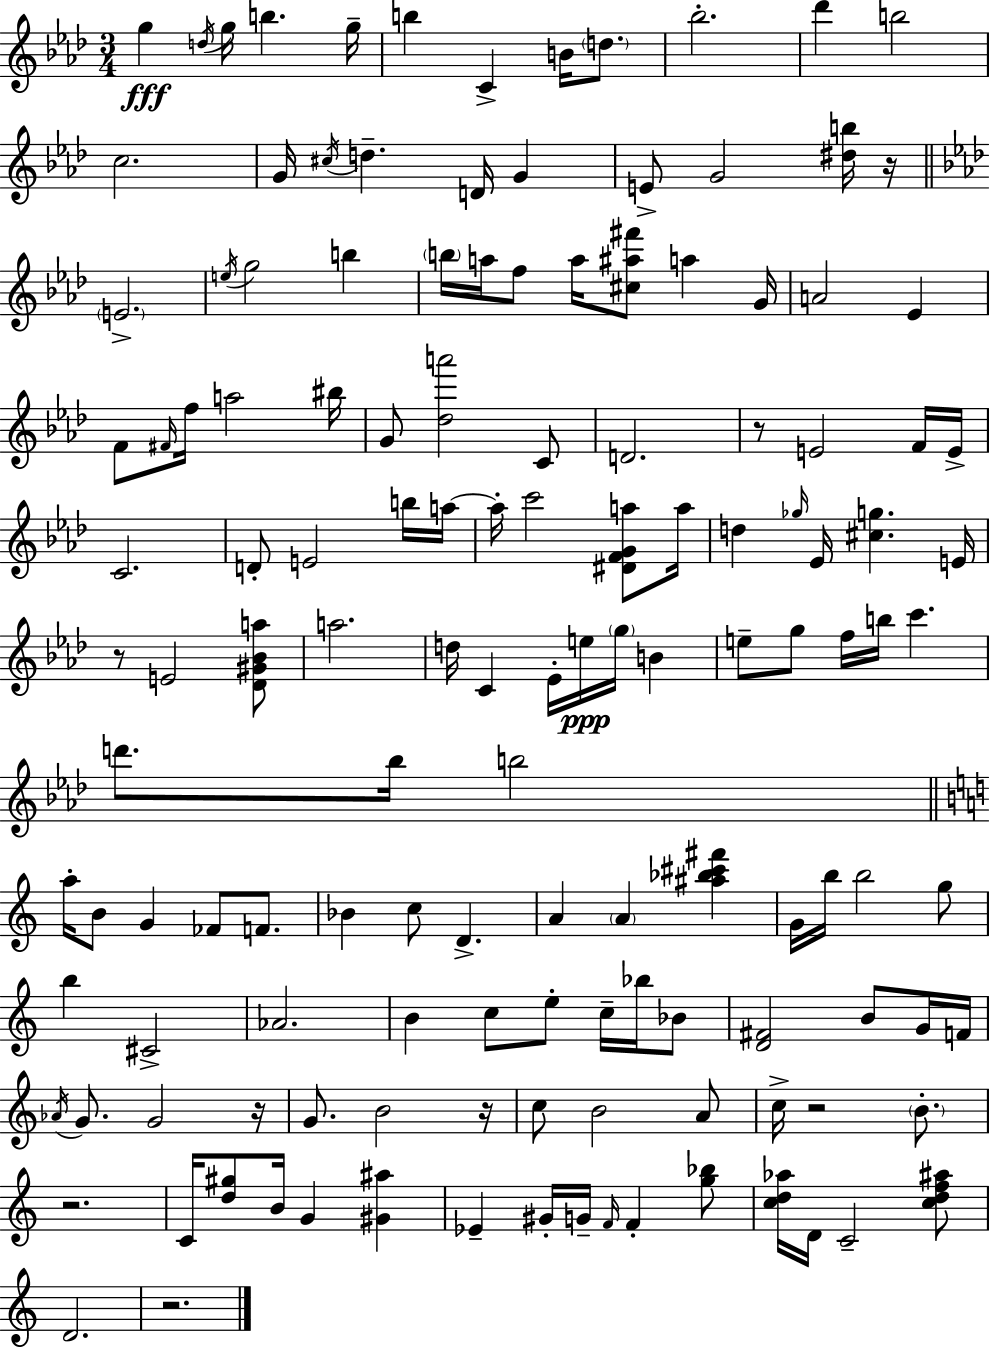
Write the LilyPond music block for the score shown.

{
  \clef treble
  \numericTimeSignature
  \time 3/4
  \key aes \major
  g''4\fff \acciaccatura { d''16 } g''16 b''4. g''16-- | b''4 c'4-> b'16 \parenthesize d''8. | bes''2.-. | des'''4 b''2 | \break c''2. | g'16 \acciaccatura { cis''16 } d''4.-- d'16 g'4 | e'8-> g'2 <dis'' b''>16 r16 | \bar "||" \break \key aes \major \parenthesize e'2.-> | \acciaccatura { e''16 } g''2 b''4 | \parenthesize b''16 a''16 f''8 a''16 <cis'' ais'' fis'''>8 a''4 g'16 | a'2 ees'4 | \break f'8 \grace { fis'16 } f''16 a''2 bis''16 | g'8 <des'' a'''>2 c'8 | d'2. | r8 e'2 f'16 e'16-> | \break c'2. | d'8-. e'2 b''16 a''16~ | a''16-. c'''2 <dis' f' g' a''>8 a''16 | d''4 \grace { ges''16 } ees'16 <cis'' g''>4. e'16 | \break r8 e'2 <des' gis' bes' a''>8 | a''2. | d''16 c'4 ees'16-. e''16\ppp \parenthesize g''16 b'4 | e''8-- g''8 f''16 b''16 c'''4. | \break d'''8. bes''16 b''2 | \bar "||" \break \key a \minor a''16-. b'8 g'4 fes'8 f'8. | bes'4 c''8 d'4.-> | a'4 \parenthesize a'4 <ais'' bes'' cis''' fis'''>4 | g'16 b''16 b''2 g''8 | \break b''4 cis'2-> | aes'2. | b'4 c''8 e''8-. c''16-- bes''16 bes'8 | <d' fis'>2 b'8 g'16 f'16 | \break \acciaccatura { aes'16 } g'8. g'2 r16 | g'8. b'2 r16 | c''8 b'2 a'8 | c''16-> r2 \parenthesize b'8.-. | \break r2. | c'16 <d'' gis''>8 b'16 g'4 <gis' ais''>4 | ees'4-- gis'16-. g'16-- \grace { f'16 } f'4-. <g'' bes''>8 | <c'' d'' aes''>16 d'16 c'2-- <c'' d'' f'' ais''>8 | \break d'2. | r2. | \bar "|."
}